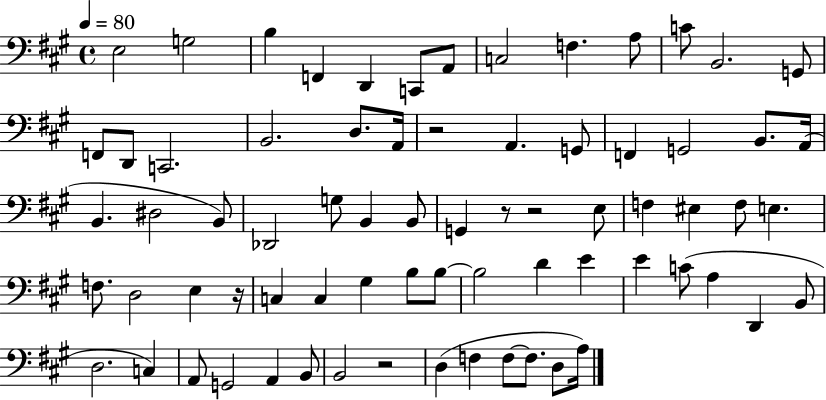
E3/h G3/h B3/q F2/q D2/q C2/e A2/e C3/h F3/q. A3/e C4/e B2/h. G2/e F2/e D2/e C2/h. B2/h. D3/e. A2/s R/h A2/q. G2/e F2/q G2/h B2/e. A2/s B2/q. D#3/h B2/e Db2/h G3/e B2/q B2/e G2/q R/e R/h E3/e F3/q E#3/q F3/e E3/q. F3/e. D3/h E3/q R/s C3/q C3/q G#3/q B3/e B3/e B3/h D4/q E4/q E4/q C4/e A3/q D2/q B2/e D3/h. C3/q A2/e G2/h A2/q B2/e B2/h R/h D3/q F3/q F3/e F3/e. D3/e A3/s